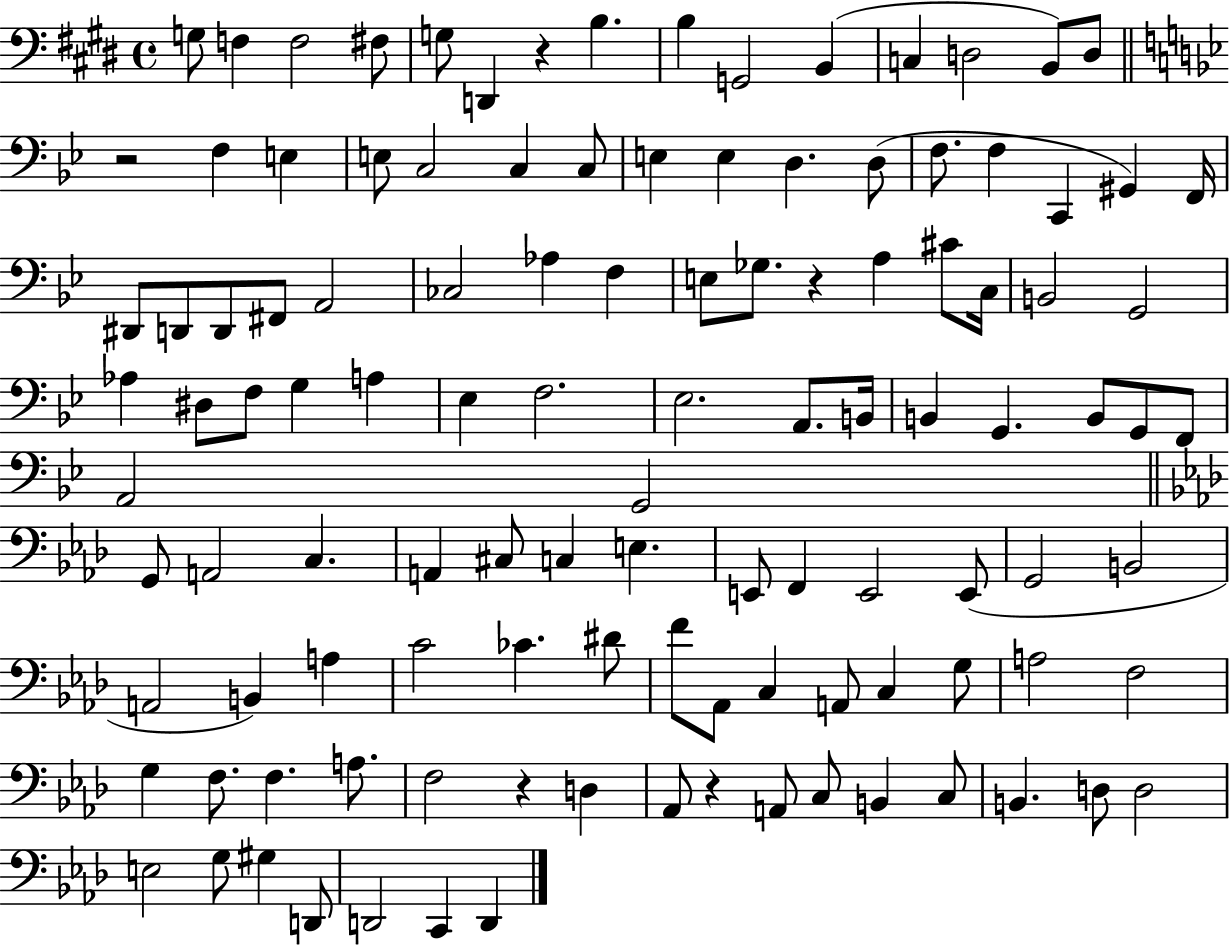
{
  \clef bass
  \time 4/4
  \defaultTimeSignature
  \key e \major
  g8 f4 f2 fis8 | g8 d,4 r4 b4. | b4 g,2 b,4( | c4 d2 b,8) d8 | \break \bar "||" \break \key bes \major r2 f4 e4 | e8 c2 c4 c8 | e4 e4 d4. d8( | f8. f4 c,4 gis,4) f,16 | \break dis,8 d,8 d,8 fis,8 a,2 | ces2 aes4 f4 | e8 ges8. r4 a4 cis'8 c16 | b,2 g,2 | \break aes4 dis8 f8 g4 a4 | ees4 f2. | ees2. a,8. b,16 | b,4 g,4. b,8 g,8 f,8 | \break a,2 g,2 | \bar "||" \break \key f \minor g,8 a,2 c4. | a,4 cis8 c4 e4. | e,8 f,4 e,2 e,8( | g,2 b,2 | \break a,2 b,4) a4 | c'2 ces'4. dis'8 | f'8 aes,8 c4 a,8 c4 g8 | a2 f2 | \break g4 f8. f4. a8. | f2 r4 d4 | aes,8 r4 a,8 c8 b,4 c8 | b,4. d8 d2 | \break e2 g8 gis4 d,8 | d,2 c,4 d,4 | \bar "|."
}